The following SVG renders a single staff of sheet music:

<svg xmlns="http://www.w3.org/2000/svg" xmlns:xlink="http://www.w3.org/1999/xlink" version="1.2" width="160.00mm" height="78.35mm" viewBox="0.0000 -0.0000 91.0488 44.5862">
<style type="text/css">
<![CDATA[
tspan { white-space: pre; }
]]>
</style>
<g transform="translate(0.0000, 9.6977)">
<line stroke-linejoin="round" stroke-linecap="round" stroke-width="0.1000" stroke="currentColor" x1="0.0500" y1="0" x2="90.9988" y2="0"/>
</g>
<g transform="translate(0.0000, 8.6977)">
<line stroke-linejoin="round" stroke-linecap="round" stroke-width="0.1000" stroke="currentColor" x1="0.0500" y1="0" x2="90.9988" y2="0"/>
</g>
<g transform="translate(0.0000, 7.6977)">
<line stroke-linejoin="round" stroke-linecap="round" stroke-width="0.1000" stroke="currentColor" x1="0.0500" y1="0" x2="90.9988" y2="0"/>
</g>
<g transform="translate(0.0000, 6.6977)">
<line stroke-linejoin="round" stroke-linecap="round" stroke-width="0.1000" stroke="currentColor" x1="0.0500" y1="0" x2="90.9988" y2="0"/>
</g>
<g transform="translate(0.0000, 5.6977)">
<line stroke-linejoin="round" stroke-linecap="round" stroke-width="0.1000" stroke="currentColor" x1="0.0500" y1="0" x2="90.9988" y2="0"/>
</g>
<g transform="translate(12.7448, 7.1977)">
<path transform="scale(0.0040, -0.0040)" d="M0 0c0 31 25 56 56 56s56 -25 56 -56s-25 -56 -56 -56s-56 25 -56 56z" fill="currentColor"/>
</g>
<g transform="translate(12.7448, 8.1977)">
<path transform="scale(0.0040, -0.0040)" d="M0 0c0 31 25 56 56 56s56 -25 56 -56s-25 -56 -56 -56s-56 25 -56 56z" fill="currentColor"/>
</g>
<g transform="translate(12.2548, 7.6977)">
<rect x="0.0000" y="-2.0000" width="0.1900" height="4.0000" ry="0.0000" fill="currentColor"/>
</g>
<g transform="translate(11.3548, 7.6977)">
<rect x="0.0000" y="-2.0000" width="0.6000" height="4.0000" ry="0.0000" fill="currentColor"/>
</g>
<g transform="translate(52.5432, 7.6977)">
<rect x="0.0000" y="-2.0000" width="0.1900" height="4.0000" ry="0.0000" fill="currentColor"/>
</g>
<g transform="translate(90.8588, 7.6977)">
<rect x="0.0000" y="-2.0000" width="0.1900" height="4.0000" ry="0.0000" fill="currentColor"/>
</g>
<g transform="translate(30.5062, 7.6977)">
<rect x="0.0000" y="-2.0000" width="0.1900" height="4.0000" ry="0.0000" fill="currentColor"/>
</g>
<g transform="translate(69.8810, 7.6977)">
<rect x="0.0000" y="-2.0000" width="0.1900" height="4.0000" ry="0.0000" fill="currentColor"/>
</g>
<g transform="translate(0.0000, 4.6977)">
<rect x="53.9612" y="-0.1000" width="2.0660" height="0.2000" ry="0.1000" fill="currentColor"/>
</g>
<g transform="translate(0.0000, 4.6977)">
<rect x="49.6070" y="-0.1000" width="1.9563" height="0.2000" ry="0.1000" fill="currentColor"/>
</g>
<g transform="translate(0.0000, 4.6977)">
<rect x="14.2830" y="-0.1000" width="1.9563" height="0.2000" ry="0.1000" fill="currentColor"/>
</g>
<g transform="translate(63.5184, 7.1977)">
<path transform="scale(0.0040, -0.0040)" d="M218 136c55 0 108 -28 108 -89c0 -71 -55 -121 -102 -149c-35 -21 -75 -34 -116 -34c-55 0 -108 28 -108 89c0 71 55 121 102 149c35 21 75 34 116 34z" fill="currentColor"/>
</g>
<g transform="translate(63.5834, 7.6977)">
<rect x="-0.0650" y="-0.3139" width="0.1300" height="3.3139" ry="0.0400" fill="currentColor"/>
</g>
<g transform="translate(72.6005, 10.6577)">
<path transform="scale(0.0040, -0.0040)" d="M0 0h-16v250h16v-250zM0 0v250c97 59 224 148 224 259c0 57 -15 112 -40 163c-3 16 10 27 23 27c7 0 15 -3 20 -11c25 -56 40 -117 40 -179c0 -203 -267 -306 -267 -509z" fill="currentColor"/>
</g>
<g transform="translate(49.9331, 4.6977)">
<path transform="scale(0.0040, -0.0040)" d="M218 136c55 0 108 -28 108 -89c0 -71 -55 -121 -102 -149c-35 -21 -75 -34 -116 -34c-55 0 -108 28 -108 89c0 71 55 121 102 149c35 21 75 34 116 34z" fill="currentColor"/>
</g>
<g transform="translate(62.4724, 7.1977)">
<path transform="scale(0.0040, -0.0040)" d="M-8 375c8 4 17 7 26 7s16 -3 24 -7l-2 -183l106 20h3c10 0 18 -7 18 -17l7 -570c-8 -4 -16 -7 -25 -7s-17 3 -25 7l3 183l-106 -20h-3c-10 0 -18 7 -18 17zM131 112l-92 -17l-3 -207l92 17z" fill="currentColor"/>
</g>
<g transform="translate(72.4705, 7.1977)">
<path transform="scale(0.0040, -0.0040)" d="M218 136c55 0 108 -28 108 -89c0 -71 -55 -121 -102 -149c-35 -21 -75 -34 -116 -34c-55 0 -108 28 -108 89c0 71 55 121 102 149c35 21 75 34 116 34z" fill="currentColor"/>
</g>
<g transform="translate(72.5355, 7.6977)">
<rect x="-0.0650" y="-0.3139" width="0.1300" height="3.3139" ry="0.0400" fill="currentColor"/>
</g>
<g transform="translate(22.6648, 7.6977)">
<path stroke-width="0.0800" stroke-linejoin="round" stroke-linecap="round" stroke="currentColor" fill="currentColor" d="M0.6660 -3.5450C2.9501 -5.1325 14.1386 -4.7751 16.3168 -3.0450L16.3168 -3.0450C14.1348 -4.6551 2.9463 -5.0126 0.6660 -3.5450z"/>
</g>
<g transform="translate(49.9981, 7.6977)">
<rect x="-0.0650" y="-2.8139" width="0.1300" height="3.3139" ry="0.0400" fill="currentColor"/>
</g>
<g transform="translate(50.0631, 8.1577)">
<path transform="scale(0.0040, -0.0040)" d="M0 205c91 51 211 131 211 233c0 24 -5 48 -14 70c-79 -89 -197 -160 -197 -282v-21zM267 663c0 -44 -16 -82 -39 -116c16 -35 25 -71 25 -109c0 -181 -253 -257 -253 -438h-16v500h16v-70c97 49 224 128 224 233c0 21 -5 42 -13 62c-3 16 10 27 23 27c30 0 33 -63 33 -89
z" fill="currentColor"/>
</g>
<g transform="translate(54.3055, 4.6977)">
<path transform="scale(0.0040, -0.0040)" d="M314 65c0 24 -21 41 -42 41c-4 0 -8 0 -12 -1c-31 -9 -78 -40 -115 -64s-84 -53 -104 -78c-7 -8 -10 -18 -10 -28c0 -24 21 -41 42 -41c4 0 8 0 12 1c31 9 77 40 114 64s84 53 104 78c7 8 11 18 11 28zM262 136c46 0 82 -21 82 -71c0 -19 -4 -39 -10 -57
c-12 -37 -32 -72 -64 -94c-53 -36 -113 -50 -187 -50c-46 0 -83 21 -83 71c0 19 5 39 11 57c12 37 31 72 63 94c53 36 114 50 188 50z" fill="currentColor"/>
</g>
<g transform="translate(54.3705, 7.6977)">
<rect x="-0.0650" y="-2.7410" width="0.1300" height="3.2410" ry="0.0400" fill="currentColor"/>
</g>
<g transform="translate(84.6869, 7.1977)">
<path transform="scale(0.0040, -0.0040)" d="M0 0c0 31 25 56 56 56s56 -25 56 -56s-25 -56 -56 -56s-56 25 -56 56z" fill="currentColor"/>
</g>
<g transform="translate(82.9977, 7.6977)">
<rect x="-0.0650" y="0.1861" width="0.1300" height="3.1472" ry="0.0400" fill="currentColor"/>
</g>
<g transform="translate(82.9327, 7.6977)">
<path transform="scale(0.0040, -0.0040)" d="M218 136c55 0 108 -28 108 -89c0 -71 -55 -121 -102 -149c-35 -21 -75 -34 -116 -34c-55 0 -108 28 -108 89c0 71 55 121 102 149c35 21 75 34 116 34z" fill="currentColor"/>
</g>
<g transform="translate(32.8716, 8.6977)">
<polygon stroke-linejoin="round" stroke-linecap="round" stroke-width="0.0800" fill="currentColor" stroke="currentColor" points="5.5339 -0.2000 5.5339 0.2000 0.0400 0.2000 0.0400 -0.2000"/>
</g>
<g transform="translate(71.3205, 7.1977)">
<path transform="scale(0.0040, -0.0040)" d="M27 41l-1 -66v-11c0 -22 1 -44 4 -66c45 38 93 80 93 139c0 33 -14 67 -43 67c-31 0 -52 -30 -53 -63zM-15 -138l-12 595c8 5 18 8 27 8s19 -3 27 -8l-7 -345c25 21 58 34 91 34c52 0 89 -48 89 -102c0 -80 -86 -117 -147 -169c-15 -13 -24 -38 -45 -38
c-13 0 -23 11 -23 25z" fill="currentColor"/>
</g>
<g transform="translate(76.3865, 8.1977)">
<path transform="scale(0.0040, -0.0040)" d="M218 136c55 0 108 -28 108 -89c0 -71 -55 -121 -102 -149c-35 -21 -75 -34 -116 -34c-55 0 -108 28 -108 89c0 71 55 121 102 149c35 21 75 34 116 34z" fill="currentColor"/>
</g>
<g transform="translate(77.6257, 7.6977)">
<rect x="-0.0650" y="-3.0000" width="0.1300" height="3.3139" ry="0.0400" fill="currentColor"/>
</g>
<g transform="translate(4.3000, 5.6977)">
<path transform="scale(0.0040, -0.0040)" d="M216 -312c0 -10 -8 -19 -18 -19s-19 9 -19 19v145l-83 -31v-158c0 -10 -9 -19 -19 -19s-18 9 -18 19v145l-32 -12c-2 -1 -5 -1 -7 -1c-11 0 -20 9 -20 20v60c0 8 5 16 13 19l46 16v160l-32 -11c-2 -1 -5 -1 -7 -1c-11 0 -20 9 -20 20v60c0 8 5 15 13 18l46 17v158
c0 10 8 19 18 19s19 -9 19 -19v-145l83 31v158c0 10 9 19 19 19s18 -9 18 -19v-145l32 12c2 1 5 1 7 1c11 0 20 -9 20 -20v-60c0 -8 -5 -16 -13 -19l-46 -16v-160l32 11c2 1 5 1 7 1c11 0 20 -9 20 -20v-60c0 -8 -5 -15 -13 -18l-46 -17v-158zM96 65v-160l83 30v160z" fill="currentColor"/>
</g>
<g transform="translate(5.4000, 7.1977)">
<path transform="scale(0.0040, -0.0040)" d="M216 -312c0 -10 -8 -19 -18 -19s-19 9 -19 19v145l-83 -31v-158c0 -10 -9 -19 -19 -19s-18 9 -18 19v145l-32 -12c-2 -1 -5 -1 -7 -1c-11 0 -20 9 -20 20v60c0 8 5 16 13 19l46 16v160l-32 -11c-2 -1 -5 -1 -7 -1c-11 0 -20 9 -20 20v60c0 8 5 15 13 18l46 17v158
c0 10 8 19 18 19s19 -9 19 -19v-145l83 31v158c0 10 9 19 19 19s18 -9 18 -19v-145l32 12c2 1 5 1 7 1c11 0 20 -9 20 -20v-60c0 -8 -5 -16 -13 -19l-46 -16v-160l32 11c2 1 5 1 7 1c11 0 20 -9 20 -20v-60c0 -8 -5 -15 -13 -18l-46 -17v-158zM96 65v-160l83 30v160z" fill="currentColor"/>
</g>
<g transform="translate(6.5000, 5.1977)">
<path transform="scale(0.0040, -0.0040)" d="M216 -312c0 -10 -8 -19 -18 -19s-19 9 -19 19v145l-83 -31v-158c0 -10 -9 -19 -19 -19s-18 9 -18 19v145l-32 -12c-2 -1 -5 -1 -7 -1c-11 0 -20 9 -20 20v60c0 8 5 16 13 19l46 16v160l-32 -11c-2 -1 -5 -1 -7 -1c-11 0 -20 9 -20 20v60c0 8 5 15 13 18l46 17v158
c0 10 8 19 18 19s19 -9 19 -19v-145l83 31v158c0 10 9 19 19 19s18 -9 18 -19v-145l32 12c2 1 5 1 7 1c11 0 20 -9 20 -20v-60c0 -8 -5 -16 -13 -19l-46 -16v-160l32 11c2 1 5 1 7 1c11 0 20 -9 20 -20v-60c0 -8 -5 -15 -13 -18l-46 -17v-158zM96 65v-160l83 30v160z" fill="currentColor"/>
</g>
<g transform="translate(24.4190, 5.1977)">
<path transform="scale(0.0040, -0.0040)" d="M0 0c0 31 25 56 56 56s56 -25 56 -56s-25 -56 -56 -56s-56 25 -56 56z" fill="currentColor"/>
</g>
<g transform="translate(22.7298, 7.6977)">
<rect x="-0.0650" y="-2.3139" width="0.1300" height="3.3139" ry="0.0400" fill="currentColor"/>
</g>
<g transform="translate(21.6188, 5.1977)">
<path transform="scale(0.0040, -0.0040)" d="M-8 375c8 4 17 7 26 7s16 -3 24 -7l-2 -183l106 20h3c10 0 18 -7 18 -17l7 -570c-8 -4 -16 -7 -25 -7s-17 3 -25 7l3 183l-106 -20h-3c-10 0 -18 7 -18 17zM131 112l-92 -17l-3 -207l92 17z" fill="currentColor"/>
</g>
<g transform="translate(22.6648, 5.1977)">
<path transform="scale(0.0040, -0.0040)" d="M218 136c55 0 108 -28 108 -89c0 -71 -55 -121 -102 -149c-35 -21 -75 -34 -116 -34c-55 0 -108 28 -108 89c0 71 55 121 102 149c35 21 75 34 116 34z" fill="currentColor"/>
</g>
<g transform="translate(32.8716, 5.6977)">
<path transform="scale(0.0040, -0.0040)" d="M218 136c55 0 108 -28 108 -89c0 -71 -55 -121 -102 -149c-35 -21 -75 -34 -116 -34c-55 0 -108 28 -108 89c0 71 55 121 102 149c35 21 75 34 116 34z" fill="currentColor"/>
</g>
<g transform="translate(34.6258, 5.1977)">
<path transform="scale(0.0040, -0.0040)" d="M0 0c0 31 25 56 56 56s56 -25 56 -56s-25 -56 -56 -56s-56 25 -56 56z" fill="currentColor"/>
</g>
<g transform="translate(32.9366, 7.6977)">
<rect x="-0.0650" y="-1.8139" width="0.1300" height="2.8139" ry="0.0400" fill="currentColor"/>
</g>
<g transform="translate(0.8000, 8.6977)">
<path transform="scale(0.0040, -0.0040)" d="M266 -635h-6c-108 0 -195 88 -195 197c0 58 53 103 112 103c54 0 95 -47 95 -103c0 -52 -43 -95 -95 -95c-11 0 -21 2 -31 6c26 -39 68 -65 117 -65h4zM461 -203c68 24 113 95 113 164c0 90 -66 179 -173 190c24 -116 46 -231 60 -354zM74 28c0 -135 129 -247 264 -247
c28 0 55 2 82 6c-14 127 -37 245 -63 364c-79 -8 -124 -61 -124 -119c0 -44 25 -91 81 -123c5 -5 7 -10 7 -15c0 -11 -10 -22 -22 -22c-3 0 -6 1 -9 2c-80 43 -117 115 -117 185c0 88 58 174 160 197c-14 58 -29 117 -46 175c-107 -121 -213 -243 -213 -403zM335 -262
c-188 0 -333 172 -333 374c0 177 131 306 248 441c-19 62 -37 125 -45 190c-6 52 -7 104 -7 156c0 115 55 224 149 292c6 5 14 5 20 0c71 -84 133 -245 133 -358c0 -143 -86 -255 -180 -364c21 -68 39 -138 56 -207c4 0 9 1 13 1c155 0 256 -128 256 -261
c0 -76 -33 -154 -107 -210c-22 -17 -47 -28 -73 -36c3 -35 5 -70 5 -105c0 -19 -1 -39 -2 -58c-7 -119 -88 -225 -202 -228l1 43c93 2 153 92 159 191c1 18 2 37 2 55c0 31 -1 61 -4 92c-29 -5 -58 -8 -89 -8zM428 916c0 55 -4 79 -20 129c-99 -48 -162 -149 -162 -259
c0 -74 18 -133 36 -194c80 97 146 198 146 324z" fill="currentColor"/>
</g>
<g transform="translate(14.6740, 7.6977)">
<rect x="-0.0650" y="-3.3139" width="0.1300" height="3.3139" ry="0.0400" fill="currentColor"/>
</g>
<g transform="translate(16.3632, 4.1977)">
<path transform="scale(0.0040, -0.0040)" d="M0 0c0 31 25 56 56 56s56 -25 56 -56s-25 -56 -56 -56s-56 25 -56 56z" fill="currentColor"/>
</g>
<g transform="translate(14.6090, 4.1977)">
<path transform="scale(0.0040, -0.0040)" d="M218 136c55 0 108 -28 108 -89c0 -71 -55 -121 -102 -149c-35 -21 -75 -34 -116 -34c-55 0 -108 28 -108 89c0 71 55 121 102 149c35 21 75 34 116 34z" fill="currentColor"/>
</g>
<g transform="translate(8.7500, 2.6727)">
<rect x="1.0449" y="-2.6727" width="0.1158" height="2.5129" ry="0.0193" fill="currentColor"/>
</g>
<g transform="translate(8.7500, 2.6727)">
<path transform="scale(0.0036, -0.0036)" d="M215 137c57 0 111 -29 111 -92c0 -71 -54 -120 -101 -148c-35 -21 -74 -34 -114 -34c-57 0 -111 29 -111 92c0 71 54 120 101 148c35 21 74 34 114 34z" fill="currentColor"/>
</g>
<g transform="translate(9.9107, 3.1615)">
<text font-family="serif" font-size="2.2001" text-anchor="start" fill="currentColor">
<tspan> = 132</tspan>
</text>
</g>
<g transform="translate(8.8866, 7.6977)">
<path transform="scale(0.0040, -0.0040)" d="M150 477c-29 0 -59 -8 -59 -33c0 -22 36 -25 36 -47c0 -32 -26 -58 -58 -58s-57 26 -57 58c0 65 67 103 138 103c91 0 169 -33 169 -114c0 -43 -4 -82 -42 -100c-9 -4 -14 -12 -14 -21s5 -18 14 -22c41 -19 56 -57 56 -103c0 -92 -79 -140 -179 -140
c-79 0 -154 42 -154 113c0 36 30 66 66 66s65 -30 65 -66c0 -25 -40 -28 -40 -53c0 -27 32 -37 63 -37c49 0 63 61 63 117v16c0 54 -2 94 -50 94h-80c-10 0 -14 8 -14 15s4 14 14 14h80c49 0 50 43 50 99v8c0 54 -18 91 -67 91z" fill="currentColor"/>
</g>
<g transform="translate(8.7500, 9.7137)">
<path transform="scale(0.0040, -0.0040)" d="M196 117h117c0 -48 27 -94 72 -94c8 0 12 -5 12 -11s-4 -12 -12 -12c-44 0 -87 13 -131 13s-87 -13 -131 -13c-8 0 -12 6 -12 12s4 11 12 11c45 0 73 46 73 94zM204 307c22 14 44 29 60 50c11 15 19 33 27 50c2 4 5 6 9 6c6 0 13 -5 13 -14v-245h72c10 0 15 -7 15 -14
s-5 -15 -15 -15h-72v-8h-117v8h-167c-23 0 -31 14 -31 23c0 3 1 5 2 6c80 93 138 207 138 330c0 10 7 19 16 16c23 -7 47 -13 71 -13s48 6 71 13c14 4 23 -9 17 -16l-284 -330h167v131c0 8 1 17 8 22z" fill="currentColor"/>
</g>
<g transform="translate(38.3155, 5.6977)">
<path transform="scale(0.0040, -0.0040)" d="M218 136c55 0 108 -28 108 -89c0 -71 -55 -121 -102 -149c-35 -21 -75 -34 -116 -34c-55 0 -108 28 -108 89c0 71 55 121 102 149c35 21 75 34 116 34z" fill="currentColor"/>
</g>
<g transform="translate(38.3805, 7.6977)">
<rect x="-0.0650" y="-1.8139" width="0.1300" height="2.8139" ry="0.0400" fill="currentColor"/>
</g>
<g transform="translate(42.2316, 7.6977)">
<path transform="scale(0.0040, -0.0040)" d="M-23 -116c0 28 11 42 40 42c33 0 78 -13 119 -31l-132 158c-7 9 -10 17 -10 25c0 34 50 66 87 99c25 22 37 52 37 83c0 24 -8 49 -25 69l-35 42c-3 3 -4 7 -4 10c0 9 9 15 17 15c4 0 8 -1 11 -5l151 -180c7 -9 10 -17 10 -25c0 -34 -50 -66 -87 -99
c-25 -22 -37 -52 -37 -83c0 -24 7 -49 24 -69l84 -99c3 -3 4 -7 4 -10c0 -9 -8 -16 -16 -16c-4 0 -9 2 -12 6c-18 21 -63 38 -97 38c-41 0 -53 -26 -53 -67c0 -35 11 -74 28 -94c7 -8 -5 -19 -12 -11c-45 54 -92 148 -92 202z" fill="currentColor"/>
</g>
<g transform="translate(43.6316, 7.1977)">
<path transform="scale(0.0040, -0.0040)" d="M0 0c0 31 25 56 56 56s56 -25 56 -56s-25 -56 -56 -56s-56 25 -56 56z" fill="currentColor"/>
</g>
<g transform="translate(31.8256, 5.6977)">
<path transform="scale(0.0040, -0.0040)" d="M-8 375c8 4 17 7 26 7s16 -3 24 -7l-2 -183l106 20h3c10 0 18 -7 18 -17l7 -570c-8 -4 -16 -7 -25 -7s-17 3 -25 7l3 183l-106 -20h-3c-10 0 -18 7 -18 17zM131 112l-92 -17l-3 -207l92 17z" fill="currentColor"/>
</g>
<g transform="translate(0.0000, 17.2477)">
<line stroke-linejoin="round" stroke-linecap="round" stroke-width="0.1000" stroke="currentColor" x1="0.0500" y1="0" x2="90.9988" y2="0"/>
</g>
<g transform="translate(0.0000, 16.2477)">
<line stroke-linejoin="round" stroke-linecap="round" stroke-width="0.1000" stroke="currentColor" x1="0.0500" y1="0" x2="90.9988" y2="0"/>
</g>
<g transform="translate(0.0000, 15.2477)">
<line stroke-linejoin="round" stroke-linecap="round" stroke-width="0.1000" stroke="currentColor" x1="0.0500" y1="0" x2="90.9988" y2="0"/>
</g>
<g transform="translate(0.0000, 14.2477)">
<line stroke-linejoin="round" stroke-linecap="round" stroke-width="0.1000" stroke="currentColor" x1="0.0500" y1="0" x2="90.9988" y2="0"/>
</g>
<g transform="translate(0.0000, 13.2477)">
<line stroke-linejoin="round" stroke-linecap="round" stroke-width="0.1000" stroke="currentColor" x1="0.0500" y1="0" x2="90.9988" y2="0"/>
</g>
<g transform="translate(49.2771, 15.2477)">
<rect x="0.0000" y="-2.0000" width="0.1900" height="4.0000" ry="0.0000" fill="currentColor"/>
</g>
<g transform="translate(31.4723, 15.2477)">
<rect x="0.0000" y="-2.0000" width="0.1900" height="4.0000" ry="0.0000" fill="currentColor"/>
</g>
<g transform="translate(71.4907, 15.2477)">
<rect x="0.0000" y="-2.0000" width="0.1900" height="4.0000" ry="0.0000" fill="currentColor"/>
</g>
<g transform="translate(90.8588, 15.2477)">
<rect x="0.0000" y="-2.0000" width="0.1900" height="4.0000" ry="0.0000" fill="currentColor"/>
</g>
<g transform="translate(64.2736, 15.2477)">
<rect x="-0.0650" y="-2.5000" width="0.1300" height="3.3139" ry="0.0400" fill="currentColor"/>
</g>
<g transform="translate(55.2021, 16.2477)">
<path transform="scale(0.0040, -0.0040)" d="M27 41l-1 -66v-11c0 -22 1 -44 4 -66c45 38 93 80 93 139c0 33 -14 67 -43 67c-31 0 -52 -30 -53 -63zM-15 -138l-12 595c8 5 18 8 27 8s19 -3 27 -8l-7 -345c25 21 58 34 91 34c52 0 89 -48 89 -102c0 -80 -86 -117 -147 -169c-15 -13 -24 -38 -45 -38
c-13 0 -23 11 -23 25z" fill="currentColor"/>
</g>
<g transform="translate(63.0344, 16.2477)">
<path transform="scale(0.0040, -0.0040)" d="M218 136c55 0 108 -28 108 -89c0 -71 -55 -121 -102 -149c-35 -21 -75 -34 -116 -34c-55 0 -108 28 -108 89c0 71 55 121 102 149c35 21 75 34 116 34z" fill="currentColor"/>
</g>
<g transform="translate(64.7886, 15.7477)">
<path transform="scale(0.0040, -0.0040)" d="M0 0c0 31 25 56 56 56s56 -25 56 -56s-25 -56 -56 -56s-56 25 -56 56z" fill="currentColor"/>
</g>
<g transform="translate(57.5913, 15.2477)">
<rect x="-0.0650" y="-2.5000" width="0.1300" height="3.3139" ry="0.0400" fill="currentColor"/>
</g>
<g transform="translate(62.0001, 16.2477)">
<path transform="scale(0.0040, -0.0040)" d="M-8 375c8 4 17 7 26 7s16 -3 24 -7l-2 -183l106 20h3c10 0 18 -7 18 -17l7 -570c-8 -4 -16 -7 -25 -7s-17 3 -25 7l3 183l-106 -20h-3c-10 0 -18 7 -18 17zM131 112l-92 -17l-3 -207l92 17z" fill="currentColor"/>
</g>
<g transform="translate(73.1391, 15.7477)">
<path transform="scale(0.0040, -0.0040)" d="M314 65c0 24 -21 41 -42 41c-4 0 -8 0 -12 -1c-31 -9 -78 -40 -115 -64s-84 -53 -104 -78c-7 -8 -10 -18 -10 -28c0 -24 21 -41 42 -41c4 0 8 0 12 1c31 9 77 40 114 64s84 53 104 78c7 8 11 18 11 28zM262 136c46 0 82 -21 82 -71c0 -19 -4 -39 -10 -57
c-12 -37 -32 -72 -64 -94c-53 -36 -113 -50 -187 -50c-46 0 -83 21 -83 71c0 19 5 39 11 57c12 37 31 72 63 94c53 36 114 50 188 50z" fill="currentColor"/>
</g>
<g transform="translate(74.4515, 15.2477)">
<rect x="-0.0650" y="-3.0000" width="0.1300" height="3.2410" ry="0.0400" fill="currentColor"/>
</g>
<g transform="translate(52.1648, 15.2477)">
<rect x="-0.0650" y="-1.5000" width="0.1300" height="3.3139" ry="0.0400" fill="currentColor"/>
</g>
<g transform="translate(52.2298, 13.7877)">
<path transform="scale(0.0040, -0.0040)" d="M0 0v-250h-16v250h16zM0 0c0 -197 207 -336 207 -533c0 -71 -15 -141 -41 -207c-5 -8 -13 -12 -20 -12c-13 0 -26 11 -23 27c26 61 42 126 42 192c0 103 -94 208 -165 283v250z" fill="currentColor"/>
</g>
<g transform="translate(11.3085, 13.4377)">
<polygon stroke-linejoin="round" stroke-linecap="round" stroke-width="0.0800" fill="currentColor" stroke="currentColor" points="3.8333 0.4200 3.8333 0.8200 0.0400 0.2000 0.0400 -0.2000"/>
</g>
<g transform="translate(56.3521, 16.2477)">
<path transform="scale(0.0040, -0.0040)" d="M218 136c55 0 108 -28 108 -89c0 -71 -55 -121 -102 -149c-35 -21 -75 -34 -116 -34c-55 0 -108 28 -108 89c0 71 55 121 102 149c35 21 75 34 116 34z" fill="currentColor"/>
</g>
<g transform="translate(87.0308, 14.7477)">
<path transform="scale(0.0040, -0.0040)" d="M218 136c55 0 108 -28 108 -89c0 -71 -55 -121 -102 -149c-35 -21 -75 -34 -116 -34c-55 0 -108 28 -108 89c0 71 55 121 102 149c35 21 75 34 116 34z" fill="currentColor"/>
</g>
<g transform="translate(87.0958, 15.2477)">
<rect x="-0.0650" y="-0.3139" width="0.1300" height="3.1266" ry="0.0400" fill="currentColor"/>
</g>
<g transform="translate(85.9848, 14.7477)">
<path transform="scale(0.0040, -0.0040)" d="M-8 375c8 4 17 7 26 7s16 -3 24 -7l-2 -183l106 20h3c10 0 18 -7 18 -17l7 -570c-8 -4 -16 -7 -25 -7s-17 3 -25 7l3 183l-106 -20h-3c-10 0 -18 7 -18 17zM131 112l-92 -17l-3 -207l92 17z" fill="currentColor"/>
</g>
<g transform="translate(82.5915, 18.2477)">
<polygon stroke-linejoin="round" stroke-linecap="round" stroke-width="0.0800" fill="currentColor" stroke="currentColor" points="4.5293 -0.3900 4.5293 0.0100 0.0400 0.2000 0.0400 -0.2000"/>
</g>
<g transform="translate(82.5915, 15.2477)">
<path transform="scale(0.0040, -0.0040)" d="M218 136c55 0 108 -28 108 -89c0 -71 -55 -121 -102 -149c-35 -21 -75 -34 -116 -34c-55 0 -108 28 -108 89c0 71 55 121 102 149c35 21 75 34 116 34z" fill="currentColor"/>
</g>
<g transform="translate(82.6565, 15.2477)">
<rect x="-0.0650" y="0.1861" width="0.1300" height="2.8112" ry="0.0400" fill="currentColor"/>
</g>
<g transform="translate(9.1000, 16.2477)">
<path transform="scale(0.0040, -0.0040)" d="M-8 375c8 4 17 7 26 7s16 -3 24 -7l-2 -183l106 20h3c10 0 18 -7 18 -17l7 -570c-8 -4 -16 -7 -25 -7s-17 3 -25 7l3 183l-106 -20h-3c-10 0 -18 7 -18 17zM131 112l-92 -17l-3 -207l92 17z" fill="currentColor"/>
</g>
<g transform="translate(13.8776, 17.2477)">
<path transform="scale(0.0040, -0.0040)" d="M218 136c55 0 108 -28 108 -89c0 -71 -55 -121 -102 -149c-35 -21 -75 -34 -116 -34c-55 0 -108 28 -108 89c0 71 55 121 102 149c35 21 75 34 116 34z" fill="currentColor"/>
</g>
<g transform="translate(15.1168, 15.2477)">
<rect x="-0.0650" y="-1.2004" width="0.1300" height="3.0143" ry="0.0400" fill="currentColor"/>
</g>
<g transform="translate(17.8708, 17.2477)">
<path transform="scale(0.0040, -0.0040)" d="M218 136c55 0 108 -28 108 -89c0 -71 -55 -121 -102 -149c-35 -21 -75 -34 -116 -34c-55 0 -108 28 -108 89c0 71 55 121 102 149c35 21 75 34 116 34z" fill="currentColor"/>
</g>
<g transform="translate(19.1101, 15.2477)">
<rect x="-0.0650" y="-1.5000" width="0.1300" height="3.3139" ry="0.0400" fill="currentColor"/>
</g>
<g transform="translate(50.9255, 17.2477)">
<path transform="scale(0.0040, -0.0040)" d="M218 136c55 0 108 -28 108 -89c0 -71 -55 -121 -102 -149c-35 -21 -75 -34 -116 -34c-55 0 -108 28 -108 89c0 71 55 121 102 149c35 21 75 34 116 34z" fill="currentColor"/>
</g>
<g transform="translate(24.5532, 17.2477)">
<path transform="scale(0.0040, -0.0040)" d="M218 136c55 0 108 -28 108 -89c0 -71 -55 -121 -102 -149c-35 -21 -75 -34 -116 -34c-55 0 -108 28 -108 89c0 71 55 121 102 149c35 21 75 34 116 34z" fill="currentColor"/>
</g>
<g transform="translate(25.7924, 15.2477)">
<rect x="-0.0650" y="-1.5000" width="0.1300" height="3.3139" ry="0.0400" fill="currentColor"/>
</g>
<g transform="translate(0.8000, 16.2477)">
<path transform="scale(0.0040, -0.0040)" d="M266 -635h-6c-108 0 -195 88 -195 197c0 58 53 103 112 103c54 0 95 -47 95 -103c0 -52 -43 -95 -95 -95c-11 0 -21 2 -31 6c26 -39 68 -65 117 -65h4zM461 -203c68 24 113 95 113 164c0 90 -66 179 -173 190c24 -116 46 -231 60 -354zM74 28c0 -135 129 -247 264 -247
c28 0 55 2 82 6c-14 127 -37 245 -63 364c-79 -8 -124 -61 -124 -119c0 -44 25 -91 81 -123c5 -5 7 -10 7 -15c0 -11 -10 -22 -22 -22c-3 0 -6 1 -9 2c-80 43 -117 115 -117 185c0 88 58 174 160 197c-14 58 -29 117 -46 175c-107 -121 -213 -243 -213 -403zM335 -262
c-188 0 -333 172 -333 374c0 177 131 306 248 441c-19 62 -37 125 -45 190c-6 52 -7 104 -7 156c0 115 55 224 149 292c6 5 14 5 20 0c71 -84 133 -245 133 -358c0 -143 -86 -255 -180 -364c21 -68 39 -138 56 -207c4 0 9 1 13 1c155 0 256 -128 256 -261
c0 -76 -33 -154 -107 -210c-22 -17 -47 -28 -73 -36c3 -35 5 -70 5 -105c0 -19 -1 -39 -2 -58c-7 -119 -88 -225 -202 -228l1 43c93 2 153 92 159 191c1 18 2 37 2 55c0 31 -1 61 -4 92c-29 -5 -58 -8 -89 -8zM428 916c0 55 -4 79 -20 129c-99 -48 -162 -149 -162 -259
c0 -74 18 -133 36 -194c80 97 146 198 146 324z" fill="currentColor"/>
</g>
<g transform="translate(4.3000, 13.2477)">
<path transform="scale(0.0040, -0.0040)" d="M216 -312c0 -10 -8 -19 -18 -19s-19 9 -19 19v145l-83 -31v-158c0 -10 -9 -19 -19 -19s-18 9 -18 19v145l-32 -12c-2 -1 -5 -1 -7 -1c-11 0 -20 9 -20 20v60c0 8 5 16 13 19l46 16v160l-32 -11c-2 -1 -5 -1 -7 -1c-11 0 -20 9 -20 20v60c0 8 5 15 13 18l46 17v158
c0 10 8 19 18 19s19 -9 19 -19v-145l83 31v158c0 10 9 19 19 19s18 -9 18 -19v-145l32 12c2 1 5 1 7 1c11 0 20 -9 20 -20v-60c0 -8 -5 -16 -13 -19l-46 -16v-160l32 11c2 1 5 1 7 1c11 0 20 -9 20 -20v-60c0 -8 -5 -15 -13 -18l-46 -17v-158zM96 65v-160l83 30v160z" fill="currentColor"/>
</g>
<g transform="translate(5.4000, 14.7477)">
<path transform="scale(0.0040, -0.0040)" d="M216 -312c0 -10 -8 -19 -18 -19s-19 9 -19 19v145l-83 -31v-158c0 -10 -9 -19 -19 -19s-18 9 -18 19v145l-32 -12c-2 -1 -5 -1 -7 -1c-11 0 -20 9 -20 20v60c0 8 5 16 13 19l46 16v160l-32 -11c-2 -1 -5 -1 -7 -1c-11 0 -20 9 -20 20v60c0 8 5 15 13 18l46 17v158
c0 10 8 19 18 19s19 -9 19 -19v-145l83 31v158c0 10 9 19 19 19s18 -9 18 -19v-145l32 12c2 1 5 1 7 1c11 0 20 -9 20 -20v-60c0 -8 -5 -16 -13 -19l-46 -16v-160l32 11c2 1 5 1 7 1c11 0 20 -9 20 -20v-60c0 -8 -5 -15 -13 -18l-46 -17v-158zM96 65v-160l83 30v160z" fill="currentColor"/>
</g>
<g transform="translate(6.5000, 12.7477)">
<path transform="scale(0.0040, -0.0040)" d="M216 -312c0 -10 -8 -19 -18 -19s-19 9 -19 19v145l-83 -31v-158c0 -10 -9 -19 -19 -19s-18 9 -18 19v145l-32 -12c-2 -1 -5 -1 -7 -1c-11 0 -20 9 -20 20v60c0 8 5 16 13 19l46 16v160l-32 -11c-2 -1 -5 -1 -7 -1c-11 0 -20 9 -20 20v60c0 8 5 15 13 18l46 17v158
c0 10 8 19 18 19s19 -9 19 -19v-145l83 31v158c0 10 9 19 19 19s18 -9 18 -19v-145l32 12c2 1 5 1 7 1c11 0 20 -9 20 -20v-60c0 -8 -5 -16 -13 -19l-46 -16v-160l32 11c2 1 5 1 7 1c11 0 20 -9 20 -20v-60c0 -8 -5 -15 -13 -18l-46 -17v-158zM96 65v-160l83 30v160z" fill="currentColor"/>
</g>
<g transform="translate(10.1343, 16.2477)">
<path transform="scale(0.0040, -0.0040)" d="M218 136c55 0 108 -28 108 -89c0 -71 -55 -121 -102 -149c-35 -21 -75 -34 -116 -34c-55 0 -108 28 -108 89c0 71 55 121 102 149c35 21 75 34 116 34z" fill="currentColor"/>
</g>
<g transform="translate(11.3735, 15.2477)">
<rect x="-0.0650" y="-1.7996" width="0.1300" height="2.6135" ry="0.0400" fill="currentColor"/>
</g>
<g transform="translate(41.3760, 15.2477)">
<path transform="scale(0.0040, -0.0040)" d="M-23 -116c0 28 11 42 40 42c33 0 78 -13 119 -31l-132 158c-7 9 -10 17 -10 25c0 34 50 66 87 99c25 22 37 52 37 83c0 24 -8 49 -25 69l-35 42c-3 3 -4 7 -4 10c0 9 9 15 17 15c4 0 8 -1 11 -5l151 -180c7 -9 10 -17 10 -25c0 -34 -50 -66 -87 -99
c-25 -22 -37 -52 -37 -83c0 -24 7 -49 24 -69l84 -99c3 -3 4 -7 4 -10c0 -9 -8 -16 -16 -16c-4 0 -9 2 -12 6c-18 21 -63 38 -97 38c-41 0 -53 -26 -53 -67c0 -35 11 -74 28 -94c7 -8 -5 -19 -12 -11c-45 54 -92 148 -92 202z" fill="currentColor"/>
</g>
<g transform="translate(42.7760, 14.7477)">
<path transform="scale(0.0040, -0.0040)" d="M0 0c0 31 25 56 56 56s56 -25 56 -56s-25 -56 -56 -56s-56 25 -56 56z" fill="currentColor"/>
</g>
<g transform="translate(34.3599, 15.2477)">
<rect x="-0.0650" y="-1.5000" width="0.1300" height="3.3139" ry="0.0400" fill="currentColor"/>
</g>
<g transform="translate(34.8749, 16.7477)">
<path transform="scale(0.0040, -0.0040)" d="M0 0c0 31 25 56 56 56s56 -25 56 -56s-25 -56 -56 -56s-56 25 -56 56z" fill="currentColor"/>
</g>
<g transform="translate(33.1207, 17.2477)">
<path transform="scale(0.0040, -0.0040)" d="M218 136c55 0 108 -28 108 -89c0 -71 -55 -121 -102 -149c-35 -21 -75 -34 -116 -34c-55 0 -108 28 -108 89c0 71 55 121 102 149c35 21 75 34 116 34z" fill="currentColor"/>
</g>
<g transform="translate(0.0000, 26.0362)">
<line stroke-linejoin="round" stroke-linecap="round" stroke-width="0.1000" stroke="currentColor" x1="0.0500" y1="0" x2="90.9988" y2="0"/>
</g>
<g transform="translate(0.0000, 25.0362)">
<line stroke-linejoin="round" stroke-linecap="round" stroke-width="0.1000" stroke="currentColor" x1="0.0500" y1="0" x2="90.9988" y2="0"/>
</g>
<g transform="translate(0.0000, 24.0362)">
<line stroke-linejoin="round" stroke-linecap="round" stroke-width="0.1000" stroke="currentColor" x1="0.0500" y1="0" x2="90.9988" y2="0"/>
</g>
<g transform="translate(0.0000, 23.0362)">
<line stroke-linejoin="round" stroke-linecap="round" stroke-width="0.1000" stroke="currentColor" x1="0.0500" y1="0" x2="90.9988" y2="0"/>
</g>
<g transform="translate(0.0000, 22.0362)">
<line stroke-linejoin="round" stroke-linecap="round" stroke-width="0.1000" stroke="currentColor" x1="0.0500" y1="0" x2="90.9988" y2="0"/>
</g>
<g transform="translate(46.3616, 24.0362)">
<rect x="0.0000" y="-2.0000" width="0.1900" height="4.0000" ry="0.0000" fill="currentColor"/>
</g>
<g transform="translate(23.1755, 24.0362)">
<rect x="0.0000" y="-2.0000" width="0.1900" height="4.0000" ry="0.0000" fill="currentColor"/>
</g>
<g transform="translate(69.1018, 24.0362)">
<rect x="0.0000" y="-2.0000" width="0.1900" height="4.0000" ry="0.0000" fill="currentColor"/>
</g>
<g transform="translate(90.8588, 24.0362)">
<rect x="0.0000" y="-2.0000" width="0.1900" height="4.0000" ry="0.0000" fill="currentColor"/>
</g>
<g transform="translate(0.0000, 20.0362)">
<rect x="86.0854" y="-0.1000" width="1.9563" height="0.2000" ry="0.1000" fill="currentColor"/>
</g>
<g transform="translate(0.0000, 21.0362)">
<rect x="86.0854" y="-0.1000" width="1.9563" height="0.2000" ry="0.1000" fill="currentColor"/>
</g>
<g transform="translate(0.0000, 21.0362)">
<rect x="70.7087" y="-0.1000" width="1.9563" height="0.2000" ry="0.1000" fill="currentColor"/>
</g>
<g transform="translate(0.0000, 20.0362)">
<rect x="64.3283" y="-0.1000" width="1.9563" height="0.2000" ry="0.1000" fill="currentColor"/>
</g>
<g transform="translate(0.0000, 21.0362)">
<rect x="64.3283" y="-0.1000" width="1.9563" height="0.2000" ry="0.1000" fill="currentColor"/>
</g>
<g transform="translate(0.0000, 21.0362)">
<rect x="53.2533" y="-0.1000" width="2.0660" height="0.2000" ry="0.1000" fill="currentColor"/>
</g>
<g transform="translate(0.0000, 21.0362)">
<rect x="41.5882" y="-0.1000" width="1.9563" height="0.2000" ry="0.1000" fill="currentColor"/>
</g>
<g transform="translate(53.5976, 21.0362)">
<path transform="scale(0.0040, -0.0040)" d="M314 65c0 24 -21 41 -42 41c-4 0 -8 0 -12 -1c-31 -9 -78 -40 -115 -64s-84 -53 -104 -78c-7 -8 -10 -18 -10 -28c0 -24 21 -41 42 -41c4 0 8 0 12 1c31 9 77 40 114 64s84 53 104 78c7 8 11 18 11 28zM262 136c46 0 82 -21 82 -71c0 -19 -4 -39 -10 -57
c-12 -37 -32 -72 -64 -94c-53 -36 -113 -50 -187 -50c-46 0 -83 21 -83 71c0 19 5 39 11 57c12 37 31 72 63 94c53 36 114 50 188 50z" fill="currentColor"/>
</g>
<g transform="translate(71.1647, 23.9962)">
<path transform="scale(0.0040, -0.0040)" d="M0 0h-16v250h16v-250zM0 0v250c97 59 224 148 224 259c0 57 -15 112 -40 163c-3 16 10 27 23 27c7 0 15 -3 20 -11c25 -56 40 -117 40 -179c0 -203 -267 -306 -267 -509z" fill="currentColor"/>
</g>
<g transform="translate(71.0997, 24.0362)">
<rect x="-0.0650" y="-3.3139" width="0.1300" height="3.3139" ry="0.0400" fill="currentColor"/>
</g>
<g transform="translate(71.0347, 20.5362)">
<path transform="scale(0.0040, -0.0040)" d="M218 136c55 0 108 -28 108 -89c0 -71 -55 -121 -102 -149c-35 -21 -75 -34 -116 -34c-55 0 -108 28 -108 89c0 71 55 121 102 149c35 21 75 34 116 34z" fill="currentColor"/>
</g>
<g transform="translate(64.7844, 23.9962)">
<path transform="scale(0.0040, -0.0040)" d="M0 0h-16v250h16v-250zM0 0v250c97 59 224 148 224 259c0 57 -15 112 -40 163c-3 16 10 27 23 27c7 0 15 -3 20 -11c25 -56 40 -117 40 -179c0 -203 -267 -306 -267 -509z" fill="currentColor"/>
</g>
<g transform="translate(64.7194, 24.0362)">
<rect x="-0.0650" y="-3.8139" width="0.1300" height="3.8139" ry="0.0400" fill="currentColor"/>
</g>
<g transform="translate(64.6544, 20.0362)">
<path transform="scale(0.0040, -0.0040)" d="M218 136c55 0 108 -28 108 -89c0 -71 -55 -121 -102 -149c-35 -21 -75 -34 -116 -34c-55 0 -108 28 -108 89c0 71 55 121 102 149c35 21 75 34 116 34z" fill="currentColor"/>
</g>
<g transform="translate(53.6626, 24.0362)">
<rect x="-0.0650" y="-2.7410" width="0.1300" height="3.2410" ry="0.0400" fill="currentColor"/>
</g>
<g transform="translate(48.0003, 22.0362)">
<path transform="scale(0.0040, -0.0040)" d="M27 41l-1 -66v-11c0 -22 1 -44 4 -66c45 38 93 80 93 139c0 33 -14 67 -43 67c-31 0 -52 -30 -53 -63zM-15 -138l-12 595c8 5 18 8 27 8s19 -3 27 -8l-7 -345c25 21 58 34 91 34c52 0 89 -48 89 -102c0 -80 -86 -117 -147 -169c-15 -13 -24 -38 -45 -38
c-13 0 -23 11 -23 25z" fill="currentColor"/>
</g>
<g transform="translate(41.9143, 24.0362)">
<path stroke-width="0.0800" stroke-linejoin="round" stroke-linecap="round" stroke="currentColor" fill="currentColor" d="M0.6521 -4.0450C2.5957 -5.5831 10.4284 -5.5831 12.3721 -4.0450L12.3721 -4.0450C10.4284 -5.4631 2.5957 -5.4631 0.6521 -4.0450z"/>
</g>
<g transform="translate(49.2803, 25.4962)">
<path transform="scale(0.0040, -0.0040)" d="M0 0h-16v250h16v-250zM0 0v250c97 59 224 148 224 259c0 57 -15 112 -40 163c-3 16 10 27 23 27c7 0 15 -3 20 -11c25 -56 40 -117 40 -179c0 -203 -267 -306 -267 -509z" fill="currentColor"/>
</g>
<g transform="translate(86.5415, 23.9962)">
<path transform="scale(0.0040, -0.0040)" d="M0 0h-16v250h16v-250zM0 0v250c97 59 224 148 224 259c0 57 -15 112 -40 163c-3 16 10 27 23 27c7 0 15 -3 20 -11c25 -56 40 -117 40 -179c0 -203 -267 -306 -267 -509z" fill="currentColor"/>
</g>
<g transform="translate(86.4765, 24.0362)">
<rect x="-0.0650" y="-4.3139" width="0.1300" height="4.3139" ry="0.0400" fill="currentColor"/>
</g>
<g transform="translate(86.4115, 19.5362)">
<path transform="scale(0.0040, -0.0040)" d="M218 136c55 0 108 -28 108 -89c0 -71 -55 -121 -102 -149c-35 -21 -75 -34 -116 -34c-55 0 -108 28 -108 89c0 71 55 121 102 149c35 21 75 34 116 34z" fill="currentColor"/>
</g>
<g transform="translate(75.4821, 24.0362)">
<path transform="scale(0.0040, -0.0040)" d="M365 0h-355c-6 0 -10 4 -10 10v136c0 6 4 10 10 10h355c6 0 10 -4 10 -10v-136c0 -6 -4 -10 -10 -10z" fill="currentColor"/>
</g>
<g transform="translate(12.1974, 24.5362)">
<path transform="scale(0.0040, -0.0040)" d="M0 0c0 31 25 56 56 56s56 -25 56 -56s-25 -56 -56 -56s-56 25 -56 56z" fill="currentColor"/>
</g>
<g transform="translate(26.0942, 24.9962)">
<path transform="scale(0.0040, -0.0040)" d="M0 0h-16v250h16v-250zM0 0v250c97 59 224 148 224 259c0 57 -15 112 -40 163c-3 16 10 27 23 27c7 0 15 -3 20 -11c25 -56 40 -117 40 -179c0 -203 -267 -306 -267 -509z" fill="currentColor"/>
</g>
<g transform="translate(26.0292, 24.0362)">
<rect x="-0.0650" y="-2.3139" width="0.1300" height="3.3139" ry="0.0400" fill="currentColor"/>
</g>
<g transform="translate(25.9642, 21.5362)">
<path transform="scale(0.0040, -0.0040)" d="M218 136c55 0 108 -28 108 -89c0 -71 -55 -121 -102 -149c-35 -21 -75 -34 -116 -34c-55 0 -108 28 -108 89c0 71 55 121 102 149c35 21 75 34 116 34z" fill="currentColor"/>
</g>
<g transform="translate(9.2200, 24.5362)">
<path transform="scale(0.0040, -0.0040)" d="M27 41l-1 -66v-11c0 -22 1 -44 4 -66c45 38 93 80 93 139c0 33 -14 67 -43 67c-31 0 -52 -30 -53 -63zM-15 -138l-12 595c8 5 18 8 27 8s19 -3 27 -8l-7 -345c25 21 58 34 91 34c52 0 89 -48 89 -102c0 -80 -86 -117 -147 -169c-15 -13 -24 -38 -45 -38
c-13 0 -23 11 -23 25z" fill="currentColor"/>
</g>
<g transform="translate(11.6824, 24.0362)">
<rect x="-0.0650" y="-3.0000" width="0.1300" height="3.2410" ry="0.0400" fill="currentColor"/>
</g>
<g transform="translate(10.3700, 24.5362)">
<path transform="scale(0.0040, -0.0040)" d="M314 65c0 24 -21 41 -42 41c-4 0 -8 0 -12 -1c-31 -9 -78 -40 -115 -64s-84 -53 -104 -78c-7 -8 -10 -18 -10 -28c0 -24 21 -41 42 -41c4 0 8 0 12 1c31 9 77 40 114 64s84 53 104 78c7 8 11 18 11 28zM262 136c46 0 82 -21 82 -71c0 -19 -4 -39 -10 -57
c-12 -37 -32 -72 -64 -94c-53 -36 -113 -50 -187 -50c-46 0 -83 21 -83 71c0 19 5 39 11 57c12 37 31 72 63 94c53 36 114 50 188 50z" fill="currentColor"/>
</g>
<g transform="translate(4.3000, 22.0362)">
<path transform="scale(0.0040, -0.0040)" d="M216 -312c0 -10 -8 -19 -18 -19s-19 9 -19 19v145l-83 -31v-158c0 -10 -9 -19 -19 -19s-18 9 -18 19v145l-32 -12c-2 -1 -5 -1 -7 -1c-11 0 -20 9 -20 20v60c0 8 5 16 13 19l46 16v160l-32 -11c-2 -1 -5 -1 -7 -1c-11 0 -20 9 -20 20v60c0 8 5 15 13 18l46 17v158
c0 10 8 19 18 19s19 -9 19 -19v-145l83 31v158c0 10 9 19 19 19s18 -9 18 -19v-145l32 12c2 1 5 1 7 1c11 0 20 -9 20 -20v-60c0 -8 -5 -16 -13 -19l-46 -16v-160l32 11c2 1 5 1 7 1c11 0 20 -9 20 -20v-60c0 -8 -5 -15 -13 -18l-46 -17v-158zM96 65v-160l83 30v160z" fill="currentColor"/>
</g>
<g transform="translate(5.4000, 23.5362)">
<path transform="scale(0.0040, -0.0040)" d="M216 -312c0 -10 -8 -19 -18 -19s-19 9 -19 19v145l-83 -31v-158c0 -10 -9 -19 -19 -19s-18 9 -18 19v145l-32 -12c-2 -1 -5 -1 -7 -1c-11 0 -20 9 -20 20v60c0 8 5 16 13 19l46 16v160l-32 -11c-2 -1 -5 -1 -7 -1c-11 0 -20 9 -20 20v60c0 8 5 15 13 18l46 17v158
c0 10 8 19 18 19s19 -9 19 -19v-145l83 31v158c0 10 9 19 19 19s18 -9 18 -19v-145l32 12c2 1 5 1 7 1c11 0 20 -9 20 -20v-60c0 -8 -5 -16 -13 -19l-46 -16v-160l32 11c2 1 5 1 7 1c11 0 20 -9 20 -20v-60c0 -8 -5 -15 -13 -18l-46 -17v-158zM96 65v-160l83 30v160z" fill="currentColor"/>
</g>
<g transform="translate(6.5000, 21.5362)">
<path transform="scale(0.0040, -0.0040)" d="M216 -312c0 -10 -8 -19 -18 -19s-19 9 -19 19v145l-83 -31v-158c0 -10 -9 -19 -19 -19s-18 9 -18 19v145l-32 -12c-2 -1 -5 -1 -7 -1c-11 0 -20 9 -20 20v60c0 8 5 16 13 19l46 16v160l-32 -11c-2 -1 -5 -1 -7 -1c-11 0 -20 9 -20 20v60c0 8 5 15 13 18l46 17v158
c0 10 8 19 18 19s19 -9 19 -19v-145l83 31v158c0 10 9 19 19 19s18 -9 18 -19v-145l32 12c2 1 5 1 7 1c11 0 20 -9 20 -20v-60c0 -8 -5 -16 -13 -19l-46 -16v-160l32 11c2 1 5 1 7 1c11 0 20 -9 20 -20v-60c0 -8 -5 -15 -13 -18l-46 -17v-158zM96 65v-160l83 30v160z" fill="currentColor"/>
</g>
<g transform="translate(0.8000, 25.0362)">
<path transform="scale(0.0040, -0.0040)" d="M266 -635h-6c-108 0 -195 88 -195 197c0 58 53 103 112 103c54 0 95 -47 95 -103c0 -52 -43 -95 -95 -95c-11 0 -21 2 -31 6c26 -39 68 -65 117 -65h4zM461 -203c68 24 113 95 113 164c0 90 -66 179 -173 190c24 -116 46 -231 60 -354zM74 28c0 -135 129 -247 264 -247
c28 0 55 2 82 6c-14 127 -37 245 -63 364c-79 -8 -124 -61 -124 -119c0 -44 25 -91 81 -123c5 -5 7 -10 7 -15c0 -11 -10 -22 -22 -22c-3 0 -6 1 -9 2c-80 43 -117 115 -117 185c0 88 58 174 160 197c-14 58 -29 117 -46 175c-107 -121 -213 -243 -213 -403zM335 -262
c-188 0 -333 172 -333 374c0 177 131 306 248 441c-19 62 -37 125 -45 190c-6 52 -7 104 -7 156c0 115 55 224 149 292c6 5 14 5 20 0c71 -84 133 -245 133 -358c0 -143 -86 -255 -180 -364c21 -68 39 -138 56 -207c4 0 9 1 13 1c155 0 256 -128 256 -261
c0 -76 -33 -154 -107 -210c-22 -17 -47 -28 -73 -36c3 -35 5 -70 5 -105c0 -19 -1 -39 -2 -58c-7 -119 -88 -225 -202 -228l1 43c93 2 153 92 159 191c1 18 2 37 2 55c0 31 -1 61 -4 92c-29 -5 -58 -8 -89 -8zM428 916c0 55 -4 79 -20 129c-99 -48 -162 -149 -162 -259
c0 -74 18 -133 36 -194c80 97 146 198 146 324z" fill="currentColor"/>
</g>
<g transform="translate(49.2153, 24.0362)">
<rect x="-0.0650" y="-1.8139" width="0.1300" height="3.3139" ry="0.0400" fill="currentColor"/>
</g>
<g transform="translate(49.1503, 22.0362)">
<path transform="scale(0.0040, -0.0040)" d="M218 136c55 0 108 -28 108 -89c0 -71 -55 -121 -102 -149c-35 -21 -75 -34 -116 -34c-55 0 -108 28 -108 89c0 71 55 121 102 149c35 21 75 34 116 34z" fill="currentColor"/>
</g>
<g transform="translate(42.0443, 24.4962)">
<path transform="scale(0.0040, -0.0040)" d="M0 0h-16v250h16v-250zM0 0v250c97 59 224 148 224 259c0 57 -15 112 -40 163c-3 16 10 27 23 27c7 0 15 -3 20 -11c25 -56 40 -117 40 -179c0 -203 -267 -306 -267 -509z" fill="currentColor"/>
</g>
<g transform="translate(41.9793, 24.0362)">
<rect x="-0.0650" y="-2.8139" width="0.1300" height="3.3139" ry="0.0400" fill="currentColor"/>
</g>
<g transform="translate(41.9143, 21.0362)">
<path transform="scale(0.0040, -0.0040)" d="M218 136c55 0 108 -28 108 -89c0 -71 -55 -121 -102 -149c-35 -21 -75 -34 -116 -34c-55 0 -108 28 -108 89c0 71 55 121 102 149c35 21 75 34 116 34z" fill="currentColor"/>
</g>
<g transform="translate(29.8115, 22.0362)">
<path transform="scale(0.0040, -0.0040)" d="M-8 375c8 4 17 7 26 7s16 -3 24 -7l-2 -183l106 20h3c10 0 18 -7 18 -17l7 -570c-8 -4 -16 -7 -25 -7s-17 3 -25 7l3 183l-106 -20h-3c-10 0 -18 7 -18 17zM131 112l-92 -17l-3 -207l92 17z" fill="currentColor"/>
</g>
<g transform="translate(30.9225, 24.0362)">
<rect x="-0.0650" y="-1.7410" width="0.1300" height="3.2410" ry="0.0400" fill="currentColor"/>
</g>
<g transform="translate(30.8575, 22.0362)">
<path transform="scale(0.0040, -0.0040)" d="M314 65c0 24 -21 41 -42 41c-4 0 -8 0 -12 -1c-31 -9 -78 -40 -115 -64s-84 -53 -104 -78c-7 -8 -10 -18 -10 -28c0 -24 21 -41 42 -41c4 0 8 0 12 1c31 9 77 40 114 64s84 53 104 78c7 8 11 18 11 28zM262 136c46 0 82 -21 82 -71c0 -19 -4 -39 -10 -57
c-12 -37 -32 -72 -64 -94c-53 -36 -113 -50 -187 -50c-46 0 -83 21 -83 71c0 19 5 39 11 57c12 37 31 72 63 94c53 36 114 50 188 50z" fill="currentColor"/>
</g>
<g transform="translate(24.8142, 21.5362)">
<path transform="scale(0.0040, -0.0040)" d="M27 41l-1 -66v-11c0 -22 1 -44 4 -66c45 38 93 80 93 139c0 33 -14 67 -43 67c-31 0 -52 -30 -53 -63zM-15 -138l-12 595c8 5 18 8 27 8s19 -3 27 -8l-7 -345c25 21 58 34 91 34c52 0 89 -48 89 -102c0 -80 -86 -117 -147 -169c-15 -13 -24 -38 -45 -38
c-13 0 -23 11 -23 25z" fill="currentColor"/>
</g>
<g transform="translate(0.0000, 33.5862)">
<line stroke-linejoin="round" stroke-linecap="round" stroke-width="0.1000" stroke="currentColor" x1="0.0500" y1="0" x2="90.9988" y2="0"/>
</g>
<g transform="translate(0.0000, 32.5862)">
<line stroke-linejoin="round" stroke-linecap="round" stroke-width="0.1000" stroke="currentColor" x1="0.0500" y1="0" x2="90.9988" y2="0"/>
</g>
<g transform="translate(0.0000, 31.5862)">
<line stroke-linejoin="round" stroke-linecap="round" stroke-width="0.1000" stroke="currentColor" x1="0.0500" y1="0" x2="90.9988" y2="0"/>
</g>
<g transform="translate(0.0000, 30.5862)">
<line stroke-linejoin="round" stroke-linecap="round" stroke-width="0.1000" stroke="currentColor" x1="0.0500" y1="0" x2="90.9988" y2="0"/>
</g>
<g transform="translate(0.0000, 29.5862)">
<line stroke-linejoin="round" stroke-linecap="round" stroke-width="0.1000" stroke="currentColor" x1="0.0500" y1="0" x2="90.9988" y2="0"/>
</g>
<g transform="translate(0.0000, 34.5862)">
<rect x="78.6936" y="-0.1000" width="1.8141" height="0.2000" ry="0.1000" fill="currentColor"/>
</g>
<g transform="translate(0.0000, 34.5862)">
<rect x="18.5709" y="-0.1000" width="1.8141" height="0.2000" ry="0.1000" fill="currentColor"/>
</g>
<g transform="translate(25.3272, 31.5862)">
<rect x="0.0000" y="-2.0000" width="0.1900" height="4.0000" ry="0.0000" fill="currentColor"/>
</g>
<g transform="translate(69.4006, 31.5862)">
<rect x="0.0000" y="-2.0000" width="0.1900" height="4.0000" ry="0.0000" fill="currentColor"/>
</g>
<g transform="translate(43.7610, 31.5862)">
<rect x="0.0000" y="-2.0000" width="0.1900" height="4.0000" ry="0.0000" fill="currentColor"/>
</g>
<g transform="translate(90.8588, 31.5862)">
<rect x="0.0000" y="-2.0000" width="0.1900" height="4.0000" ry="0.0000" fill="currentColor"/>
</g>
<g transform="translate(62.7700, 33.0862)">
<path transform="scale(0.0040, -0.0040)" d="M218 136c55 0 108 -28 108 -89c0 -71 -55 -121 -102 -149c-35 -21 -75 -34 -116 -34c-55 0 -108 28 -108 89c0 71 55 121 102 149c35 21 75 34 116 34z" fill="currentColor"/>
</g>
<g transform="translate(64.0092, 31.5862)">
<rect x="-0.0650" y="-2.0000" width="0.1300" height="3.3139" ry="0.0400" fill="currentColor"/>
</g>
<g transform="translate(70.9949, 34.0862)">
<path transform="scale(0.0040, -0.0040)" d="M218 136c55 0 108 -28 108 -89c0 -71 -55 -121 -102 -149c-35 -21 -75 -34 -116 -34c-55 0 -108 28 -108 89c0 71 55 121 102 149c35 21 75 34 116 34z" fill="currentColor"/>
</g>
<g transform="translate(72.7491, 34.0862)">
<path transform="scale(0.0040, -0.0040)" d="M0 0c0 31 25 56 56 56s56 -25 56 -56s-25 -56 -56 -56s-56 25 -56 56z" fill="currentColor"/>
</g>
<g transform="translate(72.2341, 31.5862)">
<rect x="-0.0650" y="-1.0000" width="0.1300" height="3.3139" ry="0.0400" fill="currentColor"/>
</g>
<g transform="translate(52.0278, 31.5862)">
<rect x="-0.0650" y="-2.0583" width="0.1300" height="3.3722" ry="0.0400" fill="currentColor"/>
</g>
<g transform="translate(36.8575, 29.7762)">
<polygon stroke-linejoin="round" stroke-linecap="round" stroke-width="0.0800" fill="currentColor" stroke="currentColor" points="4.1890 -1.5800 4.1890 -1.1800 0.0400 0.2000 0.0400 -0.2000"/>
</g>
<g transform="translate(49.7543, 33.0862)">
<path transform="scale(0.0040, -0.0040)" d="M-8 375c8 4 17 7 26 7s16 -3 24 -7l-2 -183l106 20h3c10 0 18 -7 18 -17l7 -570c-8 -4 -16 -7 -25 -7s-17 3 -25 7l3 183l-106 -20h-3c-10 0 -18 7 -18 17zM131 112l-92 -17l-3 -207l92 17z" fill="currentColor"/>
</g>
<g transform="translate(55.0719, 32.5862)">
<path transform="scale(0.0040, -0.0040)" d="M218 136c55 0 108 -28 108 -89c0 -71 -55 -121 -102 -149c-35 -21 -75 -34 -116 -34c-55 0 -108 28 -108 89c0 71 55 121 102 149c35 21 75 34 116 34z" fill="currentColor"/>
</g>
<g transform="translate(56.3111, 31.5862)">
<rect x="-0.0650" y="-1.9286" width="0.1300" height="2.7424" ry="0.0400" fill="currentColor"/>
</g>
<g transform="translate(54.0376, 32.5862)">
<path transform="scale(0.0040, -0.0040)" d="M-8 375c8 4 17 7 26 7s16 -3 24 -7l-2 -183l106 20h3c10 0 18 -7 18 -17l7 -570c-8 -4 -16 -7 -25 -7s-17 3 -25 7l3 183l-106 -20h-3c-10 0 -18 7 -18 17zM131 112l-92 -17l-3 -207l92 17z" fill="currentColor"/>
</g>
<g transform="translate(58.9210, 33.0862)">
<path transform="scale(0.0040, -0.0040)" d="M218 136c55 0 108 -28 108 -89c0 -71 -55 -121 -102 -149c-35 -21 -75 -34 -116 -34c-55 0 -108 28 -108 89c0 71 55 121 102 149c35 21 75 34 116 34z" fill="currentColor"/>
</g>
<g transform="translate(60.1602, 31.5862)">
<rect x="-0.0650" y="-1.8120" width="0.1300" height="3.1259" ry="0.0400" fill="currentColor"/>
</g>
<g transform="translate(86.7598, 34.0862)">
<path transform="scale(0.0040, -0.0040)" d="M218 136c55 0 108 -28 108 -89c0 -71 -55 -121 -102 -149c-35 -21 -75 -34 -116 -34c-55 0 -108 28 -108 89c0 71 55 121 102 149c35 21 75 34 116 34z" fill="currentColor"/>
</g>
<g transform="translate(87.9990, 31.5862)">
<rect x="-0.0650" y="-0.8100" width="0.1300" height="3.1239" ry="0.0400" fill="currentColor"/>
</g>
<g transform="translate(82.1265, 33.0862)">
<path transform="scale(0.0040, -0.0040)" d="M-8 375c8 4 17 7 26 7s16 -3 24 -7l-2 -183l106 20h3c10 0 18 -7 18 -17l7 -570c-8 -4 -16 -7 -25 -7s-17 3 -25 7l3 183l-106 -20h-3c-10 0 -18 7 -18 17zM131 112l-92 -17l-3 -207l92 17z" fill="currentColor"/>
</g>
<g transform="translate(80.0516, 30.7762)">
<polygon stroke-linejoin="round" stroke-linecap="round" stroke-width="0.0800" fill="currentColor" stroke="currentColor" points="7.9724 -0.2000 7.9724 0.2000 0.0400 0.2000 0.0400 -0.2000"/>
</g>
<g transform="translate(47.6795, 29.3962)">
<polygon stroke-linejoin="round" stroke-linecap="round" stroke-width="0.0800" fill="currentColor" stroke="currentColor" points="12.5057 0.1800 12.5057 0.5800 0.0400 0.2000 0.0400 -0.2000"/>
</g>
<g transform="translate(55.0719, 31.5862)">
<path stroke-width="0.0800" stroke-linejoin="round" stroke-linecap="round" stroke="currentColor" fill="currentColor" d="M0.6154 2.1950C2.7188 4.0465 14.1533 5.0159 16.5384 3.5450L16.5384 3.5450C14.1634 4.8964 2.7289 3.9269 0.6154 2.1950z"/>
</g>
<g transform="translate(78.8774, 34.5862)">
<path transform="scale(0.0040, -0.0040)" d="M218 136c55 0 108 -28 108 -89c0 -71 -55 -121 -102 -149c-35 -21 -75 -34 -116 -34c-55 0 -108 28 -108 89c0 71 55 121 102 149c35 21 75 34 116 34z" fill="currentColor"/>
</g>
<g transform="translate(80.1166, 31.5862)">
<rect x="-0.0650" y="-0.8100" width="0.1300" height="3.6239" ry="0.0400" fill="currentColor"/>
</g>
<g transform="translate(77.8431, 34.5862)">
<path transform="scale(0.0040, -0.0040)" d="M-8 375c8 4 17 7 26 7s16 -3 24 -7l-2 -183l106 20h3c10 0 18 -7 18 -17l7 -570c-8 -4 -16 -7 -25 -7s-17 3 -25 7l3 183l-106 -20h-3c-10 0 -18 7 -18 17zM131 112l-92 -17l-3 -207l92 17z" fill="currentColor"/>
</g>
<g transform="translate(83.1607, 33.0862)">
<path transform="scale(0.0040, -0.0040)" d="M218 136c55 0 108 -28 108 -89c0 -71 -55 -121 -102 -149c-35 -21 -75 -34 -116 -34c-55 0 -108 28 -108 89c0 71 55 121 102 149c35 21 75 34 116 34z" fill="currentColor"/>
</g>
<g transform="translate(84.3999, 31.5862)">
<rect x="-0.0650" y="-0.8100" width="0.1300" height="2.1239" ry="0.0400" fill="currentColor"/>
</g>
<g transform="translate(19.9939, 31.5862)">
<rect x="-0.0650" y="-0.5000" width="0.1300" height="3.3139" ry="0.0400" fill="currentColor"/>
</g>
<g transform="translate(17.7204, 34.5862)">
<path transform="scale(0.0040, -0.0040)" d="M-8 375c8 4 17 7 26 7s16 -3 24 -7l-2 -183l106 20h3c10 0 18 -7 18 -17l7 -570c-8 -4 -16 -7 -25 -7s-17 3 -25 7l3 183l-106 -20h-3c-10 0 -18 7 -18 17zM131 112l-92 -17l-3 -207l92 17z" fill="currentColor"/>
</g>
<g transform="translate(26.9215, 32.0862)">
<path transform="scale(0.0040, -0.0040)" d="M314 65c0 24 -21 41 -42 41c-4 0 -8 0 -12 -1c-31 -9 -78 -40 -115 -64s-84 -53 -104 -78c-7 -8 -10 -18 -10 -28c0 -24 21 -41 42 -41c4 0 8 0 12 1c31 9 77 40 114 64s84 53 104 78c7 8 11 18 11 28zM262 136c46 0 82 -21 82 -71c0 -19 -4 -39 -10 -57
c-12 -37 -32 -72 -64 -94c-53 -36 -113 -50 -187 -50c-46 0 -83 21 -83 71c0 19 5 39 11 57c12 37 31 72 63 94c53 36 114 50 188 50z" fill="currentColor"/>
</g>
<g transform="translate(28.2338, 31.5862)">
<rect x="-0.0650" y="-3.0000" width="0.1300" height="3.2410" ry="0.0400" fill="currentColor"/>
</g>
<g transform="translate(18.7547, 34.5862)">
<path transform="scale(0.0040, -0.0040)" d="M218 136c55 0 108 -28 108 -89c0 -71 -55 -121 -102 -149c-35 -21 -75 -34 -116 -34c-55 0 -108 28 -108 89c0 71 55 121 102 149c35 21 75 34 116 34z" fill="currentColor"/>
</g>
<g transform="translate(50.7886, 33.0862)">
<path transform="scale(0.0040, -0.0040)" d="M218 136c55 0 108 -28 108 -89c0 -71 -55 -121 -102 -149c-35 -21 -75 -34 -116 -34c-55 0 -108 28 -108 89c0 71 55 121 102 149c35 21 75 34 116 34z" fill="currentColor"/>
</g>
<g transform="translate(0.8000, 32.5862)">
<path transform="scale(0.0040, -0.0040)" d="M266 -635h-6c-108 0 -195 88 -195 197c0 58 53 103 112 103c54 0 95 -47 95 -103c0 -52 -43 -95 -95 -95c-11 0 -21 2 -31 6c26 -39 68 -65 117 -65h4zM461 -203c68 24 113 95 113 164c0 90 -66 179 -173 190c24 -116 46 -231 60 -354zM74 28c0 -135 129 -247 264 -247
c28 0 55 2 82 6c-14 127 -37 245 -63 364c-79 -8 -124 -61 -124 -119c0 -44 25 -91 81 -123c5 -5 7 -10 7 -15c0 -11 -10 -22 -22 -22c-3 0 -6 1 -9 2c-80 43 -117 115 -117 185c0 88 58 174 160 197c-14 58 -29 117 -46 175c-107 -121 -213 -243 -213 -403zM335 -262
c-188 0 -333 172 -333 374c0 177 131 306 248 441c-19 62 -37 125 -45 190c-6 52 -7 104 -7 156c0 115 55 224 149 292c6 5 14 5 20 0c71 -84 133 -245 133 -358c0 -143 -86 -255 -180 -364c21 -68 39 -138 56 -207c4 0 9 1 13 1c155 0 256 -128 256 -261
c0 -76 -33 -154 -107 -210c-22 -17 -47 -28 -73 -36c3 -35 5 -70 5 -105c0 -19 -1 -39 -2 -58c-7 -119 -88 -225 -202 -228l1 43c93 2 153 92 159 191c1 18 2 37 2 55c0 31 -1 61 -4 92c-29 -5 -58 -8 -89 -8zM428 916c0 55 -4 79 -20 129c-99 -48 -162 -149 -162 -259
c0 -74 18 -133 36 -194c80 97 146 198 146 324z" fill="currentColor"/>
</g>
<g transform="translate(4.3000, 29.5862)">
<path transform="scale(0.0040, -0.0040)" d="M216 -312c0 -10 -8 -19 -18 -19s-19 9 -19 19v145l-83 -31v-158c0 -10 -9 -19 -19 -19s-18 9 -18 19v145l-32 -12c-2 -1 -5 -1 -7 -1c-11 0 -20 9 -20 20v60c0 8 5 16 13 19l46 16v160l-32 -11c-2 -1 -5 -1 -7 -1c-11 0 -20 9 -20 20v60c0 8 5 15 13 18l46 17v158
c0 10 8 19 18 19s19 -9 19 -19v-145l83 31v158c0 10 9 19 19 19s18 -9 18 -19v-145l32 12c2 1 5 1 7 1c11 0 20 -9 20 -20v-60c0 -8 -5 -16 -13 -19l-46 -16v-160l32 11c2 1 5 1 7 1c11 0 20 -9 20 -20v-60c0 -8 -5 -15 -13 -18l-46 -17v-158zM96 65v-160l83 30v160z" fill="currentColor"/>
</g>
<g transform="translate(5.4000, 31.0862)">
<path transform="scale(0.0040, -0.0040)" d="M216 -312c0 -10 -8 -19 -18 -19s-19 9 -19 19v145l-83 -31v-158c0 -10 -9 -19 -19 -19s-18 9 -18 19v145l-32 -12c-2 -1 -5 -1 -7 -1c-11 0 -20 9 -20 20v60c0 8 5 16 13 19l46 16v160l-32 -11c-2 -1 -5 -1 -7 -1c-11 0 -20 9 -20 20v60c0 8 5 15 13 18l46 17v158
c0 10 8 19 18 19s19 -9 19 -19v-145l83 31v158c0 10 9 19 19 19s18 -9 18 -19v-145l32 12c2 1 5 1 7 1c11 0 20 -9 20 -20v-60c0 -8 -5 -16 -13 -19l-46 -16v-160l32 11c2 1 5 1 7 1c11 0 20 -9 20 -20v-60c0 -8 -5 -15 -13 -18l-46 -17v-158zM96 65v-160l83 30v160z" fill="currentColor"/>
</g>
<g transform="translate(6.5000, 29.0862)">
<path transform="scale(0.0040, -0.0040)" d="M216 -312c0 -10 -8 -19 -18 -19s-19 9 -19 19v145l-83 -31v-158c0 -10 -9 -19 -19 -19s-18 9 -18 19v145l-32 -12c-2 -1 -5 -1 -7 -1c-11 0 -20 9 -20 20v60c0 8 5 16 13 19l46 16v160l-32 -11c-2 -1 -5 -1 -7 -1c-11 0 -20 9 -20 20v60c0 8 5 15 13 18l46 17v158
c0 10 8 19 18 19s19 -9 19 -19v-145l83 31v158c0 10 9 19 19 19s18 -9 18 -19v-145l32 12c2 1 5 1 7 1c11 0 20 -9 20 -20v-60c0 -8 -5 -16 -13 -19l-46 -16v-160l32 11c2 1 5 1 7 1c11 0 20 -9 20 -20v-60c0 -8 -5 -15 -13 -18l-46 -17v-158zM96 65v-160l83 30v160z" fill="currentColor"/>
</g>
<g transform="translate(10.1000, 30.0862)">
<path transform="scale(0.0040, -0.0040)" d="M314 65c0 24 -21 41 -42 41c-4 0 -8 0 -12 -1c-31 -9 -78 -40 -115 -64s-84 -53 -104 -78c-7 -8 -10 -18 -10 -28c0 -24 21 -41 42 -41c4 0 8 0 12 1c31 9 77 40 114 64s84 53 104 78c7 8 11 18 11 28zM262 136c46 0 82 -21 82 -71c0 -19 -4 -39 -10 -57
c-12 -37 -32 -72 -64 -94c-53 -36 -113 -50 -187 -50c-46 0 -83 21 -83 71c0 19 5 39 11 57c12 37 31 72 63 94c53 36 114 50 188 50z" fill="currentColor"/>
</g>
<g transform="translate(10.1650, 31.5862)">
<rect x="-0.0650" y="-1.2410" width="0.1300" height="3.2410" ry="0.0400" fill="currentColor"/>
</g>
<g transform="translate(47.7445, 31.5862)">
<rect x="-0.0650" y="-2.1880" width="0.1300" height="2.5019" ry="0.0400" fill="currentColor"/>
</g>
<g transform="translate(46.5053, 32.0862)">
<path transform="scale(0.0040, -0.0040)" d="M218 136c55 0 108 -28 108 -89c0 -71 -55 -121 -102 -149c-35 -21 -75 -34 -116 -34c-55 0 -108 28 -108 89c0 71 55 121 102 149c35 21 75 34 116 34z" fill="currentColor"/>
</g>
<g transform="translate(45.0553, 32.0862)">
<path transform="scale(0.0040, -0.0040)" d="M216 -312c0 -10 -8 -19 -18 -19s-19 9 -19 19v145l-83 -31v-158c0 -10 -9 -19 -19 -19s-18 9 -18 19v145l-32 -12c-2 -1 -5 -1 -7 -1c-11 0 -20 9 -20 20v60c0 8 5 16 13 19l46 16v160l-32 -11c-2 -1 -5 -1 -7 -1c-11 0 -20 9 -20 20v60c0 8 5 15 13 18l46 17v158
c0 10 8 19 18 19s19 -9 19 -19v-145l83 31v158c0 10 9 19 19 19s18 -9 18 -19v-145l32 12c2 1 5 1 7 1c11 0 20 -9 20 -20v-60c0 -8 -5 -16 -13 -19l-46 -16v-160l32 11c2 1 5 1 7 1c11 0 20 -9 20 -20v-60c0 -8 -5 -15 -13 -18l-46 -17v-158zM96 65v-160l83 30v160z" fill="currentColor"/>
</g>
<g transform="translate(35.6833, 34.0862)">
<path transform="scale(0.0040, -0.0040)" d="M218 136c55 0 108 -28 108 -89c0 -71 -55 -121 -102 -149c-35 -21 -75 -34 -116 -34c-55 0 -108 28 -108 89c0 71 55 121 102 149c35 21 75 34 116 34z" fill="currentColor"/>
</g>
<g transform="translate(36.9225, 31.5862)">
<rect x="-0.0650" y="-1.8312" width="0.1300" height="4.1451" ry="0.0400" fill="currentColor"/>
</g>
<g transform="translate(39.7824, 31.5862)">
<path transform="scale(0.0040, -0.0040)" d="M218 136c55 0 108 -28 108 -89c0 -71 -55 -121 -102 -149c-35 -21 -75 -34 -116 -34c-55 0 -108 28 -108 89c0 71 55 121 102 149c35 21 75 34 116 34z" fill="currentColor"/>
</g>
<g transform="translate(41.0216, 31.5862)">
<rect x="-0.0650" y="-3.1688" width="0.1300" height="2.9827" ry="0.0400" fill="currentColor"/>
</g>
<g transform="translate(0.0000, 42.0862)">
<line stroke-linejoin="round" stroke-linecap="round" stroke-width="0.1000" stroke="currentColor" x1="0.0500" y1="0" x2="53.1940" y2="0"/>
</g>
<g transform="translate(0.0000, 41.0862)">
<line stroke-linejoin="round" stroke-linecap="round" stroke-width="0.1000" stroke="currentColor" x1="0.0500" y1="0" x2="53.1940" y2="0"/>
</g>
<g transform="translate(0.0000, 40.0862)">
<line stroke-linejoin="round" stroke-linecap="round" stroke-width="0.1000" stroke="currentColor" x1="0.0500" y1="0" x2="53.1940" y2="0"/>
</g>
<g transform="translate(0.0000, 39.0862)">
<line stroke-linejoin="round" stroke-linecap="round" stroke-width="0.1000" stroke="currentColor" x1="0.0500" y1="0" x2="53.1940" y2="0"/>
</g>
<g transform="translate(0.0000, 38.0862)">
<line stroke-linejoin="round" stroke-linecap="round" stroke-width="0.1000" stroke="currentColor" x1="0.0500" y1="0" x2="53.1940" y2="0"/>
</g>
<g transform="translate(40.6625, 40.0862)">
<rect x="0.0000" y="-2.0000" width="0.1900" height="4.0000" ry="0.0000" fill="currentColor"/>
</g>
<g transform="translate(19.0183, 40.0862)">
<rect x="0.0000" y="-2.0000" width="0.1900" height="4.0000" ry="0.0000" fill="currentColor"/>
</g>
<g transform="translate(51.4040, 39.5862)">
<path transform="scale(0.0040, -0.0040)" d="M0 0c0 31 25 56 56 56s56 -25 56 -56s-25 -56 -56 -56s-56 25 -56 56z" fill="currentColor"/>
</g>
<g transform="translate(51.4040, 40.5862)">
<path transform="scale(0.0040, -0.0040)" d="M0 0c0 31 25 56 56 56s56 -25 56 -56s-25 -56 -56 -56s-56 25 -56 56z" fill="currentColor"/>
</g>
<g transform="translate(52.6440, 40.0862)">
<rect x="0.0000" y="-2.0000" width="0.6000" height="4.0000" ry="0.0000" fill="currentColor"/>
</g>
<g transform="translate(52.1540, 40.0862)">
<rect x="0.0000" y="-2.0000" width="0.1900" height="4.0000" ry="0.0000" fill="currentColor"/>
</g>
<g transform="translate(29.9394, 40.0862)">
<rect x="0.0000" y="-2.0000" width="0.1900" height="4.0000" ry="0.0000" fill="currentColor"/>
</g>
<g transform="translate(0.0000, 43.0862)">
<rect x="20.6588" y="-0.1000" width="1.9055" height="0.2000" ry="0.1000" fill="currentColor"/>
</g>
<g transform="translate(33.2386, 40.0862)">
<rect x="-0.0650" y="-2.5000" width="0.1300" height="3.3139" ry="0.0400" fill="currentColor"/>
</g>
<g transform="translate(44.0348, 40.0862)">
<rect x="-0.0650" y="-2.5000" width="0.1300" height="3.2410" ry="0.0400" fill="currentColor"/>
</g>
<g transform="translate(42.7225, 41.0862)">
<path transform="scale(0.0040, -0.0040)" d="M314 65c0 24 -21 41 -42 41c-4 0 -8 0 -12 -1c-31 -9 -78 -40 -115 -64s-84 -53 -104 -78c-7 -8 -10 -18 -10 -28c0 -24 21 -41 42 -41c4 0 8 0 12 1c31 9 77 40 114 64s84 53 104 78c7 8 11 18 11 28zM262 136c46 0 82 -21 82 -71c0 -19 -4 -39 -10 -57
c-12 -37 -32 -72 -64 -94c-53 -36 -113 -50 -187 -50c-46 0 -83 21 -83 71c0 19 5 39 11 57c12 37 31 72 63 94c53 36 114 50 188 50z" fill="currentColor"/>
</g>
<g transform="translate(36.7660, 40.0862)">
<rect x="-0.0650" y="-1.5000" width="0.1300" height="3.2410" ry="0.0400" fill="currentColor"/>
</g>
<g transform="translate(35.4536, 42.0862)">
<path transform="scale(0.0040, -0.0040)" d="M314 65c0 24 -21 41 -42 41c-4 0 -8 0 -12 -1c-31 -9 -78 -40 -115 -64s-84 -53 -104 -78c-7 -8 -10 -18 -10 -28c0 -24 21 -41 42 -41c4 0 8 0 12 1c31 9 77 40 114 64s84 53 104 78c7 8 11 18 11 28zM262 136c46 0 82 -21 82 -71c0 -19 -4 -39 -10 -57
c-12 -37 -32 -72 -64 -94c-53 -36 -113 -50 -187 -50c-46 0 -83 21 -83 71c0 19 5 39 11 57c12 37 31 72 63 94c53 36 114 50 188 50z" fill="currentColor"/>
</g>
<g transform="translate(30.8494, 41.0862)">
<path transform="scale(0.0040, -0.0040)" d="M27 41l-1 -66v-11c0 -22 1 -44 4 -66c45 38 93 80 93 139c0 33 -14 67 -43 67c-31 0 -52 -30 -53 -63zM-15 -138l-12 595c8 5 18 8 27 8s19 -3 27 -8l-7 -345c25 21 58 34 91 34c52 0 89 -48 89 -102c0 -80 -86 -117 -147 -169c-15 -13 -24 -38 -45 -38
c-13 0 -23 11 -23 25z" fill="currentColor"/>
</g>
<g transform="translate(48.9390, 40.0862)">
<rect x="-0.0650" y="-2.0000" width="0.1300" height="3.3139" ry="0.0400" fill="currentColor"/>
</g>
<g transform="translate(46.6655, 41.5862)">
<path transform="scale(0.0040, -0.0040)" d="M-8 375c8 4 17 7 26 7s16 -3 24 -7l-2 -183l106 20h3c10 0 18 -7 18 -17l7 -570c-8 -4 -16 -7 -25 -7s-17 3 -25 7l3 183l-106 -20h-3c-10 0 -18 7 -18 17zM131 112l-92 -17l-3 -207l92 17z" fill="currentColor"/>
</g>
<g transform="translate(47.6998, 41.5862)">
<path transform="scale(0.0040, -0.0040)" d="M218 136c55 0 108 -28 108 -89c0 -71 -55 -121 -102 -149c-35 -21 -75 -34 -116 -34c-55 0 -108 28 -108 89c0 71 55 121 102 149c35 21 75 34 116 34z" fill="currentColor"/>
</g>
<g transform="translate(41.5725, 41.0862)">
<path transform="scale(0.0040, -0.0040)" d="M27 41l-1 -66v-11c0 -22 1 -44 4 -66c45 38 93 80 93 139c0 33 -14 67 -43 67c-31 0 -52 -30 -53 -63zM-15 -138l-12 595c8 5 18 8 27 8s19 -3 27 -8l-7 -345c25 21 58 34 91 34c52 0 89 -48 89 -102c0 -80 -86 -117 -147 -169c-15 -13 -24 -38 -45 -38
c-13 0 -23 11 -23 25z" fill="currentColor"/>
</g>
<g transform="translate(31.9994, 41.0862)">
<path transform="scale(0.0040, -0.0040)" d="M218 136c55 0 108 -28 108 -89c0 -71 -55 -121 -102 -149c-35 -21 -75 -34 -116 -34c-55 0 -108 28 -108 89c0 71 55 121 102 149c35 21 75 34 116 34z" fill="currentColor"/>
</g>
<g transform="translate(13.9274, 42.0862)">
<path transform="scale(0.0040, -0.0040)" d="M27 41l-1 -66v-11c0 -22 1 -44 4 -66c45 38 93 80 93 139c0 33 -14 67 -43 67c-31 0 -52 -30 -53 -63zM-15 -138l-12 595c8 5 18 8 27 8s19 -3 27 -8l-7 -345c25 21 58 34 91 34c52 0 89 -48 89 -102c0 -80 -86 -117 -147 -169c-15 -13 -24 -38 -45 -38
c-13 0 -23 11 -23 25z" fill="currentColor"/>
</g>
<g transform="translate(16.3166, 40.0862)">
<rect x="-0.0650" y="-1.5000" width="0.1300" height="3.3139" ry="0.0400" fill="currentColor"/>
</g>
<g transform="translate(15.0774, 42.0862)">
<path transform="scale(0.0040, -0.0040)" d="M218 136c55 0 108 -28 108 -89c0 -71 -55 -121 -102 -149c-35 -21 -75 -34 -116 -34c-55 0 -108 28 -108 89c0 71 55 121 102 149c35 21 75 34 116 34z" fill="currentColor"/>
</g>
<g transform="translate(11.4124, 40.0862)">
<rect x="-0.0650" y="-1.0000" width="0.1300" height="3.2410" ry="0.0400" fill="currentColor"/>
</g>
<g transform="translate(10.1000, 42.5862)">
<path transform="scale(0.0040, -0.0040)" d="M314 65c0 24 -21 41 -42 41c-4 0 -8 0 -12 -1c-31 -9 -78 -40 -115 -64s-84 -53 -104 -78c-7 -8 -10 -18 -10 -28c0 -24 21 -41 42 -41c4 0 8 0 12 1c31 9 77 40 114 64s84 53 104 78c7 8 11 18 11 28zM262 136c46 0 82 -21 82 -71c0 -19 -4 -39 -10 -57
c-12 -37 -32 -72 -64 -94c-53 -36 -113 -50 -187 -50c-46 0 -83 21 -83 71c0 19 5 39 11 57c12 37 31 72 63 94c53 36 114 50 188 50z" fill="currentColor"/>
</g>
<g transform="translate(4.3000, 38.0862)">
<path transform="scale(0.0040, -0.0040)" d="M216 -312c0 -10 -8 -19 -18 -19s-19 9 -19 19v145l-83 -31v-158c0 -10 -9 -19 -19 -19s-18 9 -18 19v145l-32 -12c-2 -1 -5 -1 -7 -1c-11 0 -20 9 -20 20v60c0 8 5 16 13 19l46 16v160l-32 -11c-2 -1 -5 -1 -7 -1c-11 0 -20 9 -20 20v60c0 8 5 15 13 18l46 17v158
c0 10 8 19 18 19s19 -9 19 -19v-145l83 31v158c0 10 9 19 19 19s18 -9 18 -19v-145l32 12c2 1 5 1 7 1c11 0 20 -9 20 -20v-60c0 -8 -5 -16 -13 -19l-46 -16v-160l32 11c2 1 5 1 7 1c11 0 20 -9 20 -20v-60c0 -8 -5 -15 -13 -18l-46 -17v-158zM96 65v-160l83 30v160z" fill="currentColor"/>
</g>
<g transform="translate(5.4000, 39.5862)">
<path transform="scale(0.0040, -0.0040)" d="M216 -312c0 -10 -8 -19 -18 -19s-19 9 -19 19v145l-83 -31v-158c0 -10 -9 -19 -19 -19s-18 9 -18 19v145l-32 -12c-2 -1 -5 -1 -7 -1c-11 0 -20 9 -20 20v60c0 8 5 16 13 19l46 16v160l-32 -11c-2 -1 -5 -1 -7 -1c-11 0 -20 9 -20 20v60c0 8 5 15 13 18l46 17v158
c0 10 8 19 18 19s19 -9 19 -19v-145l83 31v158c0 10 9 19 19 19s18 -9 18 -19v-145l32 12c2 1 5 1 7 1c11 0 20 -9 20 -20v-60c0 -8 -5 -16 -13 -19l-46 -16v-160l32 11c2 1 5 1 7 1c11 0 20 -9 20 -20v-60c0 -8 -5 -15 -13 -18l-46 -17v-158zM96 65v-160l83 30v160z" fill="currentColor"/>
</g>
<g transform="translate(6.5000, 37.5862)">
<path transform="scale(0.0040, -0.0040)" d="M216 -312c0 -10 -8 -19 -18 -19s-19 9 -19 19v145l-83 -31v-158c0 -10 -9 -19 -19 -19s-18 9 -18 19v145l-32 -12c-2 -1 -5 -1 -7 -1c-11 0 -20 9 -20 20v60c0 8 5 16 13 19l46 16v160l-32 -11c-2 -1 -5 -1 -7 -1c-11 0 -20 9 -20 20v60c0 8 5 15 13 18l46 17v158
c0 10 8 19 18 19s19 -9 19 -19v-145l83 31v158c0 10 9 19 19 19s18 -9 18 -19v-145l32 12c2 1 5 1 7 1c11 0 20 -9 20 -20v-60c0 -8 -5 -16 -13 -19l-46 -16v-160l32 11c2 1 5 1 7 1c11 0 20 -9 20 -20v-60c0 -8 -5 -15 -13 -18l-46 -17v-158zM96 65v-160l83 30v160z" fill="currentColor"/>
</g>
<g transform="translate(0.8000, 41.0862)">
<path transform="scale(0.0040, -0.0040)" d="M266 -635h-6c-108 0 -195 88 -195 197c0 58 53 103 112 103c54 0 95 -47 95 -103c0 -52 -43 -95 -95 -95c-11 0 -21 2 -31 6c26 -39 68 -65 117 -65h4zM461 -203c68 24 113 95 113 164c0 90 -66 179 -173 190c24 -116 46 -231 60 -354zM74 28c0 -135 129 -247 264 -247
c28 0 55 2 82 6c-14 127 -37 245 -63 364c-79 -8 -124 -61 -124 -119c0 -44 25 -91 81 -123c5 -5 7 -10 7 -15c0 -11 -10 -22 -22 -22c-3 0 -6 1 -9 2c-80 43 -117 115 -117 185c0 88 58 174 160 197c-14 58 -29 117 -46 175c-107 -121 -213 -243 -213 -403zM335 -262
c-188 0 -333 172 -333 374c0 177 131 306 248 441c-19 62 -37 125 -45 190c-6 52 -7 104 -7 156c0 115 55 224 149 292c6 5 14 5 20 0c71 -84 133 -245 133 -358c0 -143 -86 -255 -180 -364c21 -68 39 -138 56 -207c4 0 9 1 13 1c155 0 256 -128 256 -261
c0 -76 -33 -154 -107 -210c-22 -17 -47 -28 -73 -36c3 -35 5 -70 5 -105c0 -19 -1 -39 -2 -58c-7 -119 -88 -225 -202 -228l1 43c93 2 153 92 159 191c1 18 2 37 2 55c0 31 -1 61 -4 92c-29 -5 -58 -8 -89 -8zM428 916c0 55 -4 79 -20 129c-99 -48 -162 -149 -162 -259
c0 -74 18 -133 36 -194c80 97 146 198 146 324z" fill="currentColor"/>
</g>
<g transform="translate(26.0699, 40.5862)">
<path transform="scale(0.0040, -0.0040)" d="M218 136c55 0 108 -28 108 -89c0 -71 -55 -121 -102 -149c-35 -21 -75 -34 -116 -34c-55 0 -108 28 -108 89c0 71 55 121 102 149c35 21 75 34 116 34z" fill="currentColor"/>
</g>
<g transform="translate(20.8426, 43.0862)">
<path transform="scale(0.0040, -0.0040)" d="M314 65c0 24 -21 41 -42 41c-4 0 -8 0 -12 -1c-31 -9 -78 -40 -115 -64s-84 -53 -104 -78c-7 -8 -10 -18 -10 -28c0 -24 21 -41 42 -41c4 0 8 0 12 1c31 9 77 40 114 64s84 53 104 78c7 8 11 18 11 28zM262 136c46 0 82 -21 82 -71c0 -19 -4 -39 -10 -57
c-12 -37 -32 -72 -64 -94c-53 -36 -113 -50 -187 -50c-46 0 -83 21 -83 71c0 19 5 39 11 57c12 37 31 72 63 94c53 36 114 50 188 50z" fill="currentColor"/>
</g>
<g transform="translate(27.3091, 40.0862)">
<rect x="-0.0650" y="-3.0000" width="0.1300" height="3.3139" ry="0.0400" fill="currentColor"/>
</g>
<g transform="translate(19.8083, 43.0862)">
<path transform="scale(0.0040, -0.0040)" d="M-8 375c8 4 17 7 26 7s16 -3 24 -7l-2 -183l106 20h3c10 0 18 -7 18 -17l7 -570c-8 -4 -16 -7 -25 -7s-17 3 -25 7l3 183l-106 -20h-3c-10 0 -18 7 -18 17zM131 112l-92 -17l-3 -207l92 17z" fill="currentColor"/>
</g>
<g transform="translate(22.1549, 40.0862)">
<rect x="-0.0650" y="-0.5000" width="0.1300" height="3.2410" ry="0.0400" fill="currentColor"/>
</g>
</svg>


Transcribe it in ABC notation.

X:1
T:
M:3/4
L:1/8
Q:1/4=132
K:A
|: b3 (=g3 | =f3/2 =f) z3 a/2 | a4 =c2 | _c A2 B3 |
=G E E2 E2 | E3 z3 | E _G2 =G3 | A4 B =c |
_A6 | _g =f4 (a | _f a4) c' | b z4 d' |
e4 =C2 | A4 D B | ^A =F (=G =F =F2 | D3) =C =F D |
D4 _E2 | =C4 A2 | _G2 E4 | _G4 =F2 :|